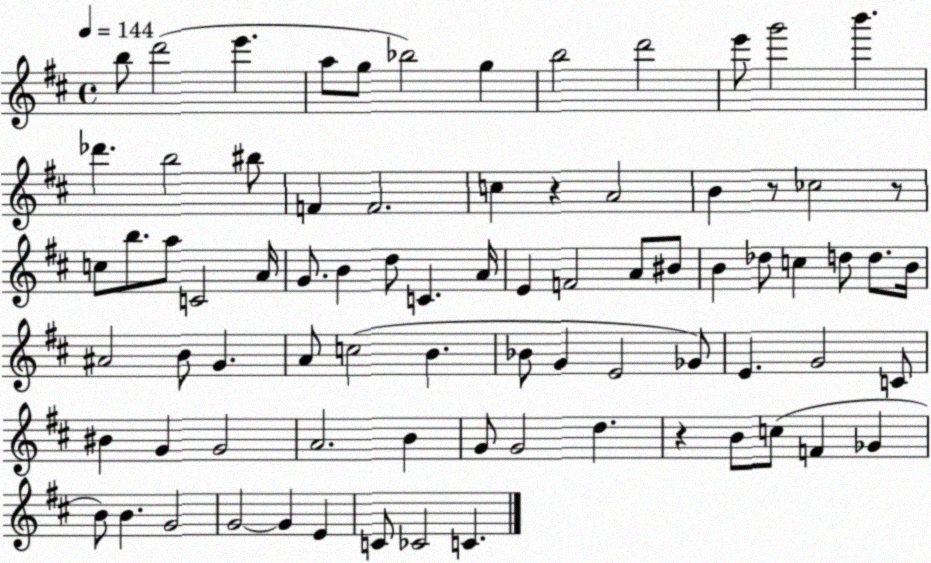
X:1
T:
M:C
L:1/8
Q:1/4=144
K:D
b (d'4 e'3 | a g _b4) g2 | b4 d'4 | e' g'4 b'3 |
_d'3 b4 ^b | =F2 =F6 | =c2 z2 A4 | B2 z _c4 z |
=c b3/2 a =C4 A/2 | G3/2 B2 d =C3 A/2 | E2 =F4 A ^B | B2 _d =c2 =d =d3/2 B/2 |
^A4 B G3 | A (=c4 B3 | _B G2 E4 _G) | E3 G4 =C |
^B2 G2 G4 | A6 B2 | G G4 d3 | z2 B (=c =F2 _G2 |
B) B3 G4 | G4- G2 E2 | =C _C4 =C3 |]